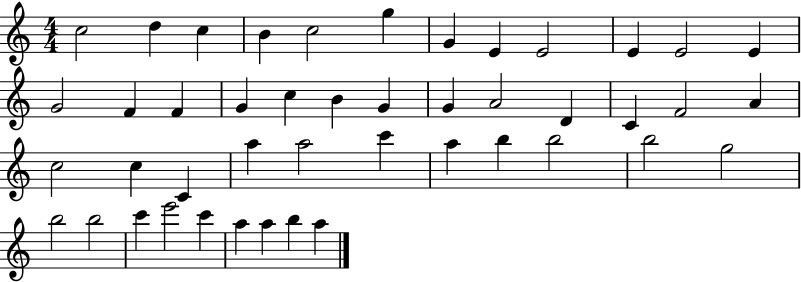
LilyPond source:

{
  \clef treble
  \numericTimeSignature
  \time 4/4
  \key c \major
  c''2 d''4 c''4 | b'4 c''2 g''4 | g'4 e'4 e'2 | e'4 e'2 e'4 | \break g'2 f'4 f'4 | g'4 c''4 b'4 g'4 | g'4 a'2 d'4 | c'4 f'2 a'4 | \break c''2 c''4 c'4 | a''4 a''2 c'''4 | a''4 b''4 b''2 | b''2 g''2 | \break b''2 b''2 | c'''4 e'''2 c'''4 | a''4 a''4 b''4 a''4 | \bar "|."
}